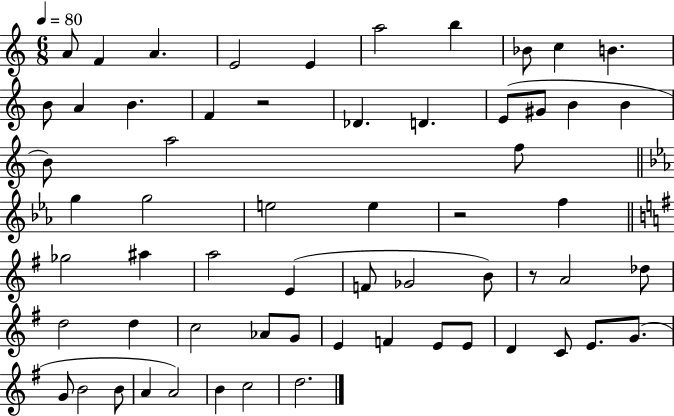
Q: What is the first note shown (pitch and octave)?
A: A4